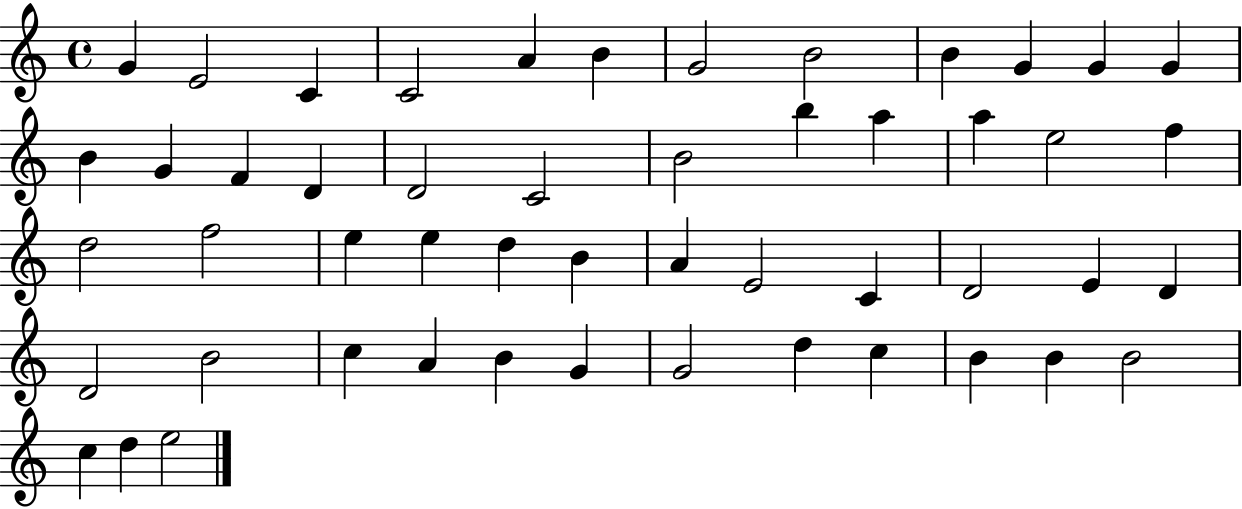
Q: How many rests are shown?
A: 0